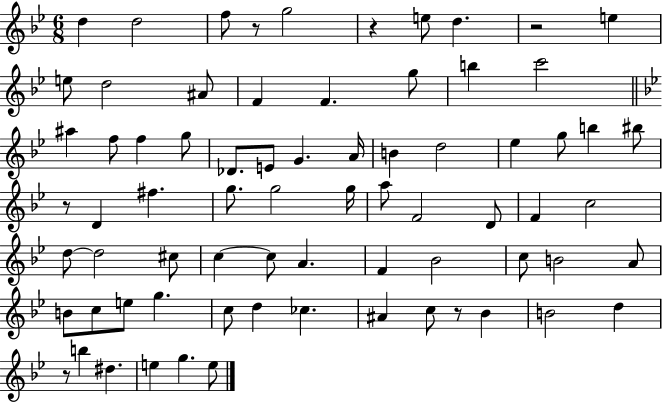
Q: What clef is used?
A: treble